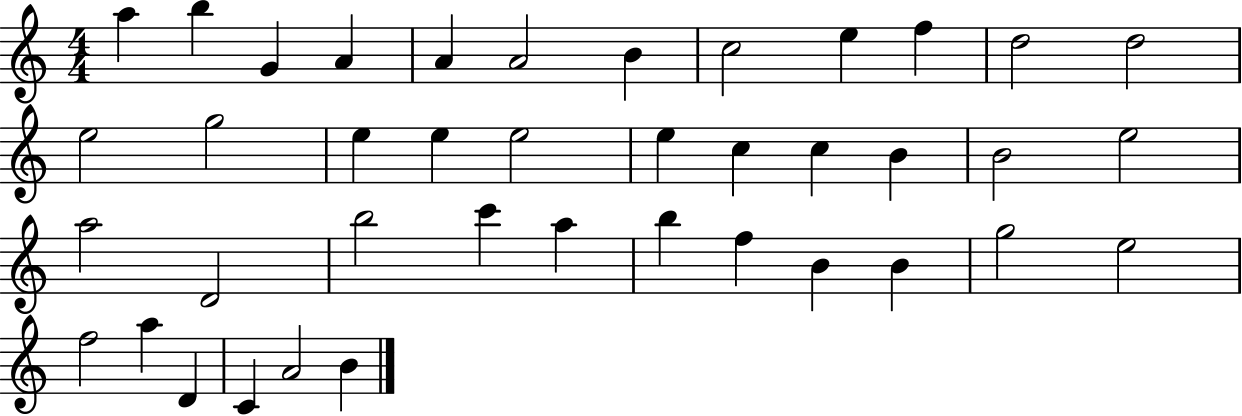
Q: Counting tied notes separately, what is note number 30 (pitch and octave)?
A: F5